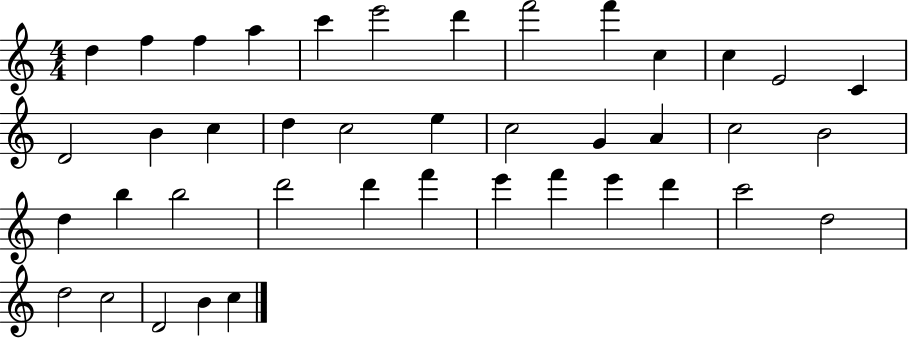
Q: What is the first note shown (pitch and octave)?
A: D5